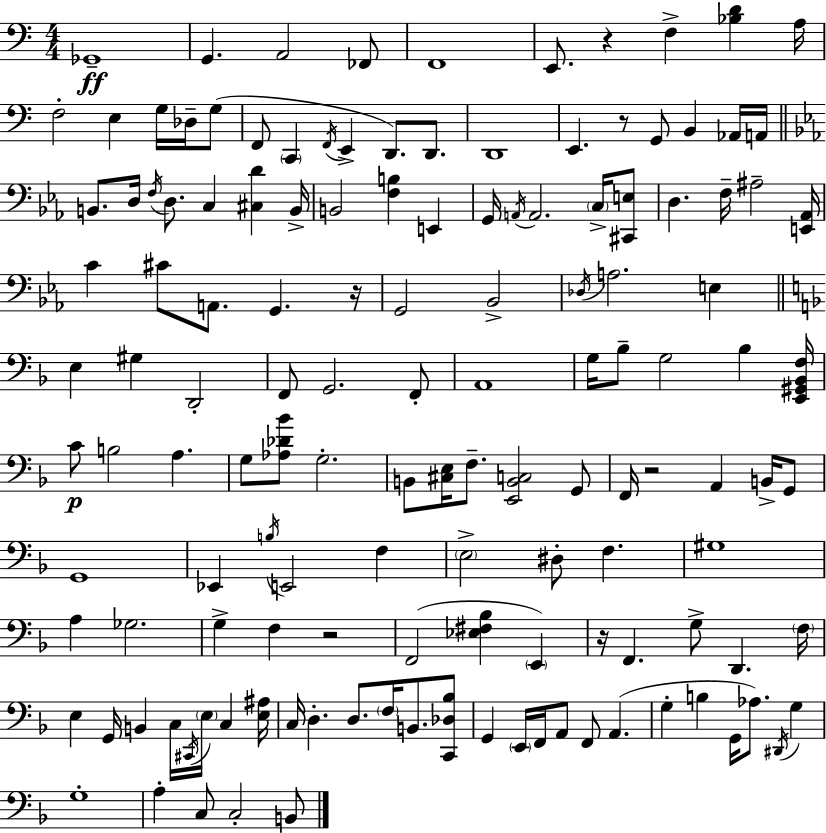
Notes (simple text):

Gb2/w G2/q. A2/h Fb2/e F2/w E2/e. R/q F3/q [Bb3,D4]/q A3/s F3/h E3/q G3/s Db3/s G3/e F2/e C2/q {F2/s} E2/q D2/e. D2/e. D2/w E2/q. R/e G2/e B2/q Ab2/s A2/s B2/e. D3/s {F3/s} D3/e. C3/q [C#3,D4]/q B2/s B2/h [F3,B3]/q E2/q G2/s {A2/s} A2/h. C3/s [C#2,E3]/e D3/q. F3/s A#3/h [E2,Ab2]/s C4/q C#4/e A2/e. G2/q. R/s G2/h Bb2/h {Db3/s} A3/h. E3/q E3/q G#3/q D2/h F2/e G2/h. F2/e A2/w G3/s Bb3/e G3/h Bb3/q [E2,G#2,Bb2,F3]/s C4/e B3/h A3/q. G3/e [Ab3,Db4,Bb4]/e G3/h. B2/e [C#3,E3]/s F3/e. [E2,B2,C3]/h G2/e F2/s R/h A2/q B2/s G2/e G2/w Eb2/q {B3/s} E2/h F3/q E3/h D#3/e F3/q. G#3/w A3/q Gb3/h. G3/q F3/q R/h F2/h [Eb3,F#3,Bb3]/q E2/q R/s F2/q. G3/e D2/q. F3/s E3/q G2/s B2/q C3/s {C#2/s} E3/s C3/q [E3,A#3]/s C3/s D3/q. D3/e. F3/s B2/e. [C2,Db3,Bb3]/e G2/q E2/s F2/s A2/e F2/e A2/q. G3/q B3/q G2/s Ab3/e. {D#2/s} G3/q G3/w A3/q C3/e C3/h B2/e